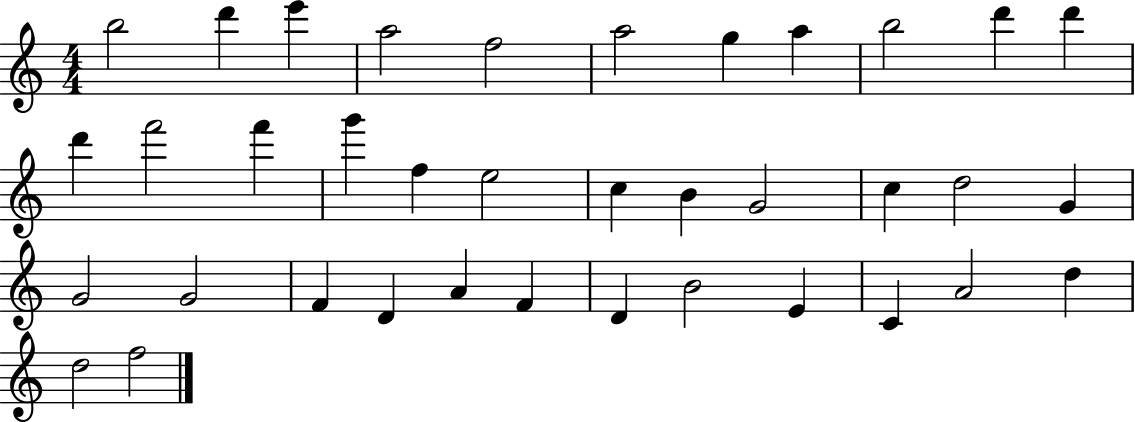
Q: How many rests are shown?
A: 0